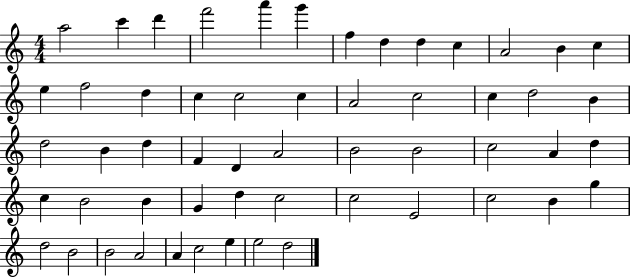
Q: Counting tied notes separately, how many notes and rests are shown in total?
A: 55